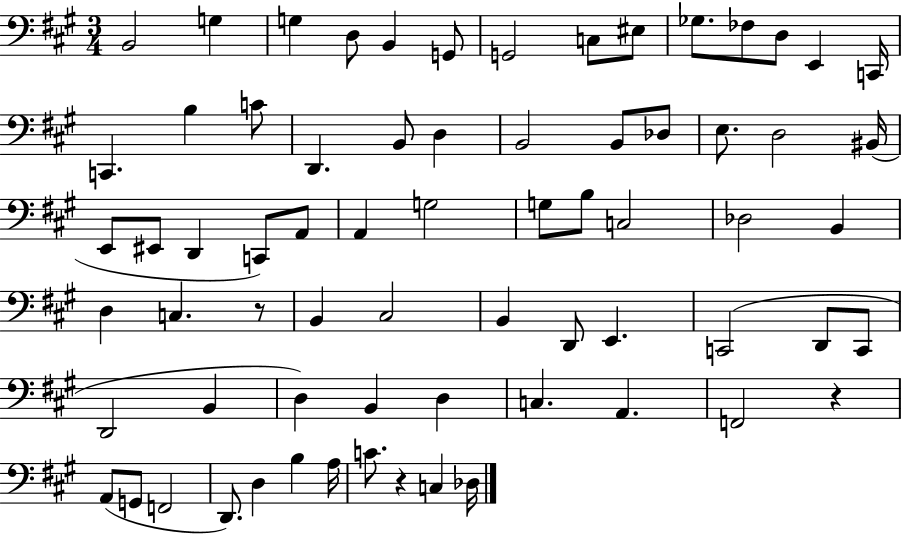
X:1
T:
M:3/4
L:1/8
K:A clef=bass
B,,4 =G,2 | =G,2 D, B,,2 =G,, | =G,,4 =C, ^E, | _G,3/2 _F, D, E,,2 =C,,/2 |
=C,,3 B,2 =C | D,,3 B,, D,2 | B,,4 B,, _D, | E,3/2 D,4 (^B,,/2 |
E,, ^E,, D,,2 =C,,) A,, | A,,2 =G,4 | =G, B, =C,4 | _D,4 B,,2 |
D,2 =C,3 z | B,,2 C,4 | B,,2 D,, E,,3 | (=C,,4 D,, =C,, |
D,,4 B,,2 | D,2) B,,2 D,2 | =C,3 A,,3 | =F,,4 z2 |
(A,, =G,, =F,,4 | D,,3/2) D,2 B,2 A,/2 | =C3/2 z2 =C,2 _D,/2 |]